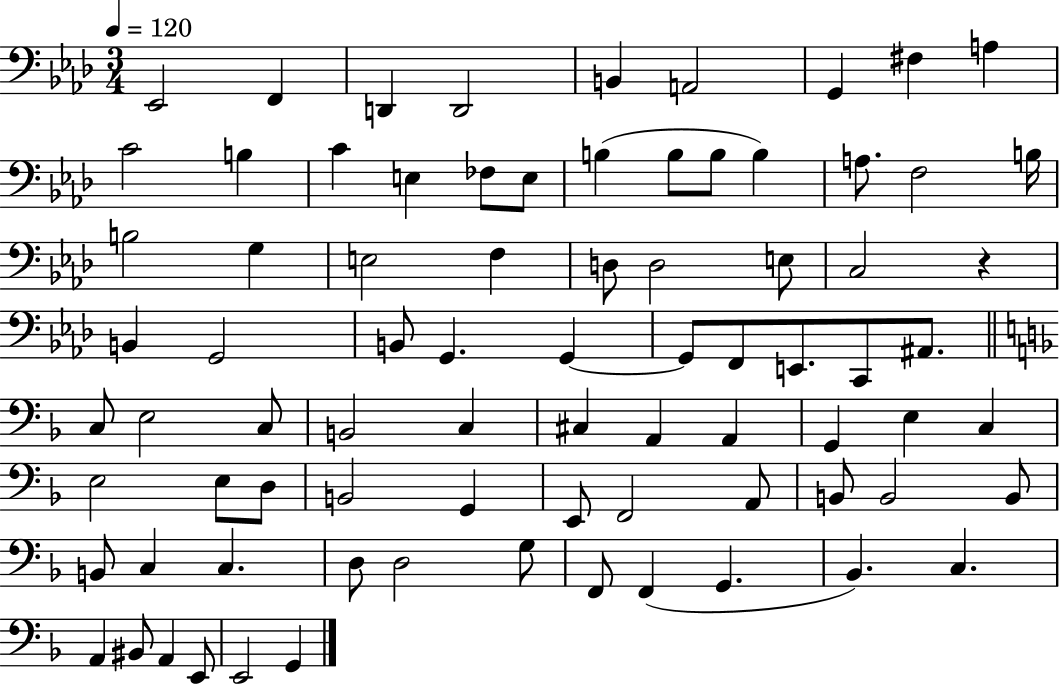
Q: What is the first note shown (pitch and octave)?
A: Eb2